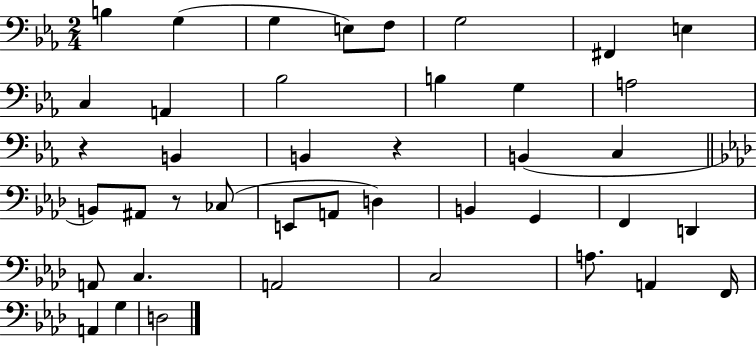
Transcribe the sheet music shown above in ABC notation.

X:1
T:
M:2/4
L:1/8
K:Eb clef=bass
=B,2 (G,2 | G,2 =E,) F, | G,4 | ^F,,2 =E,2 |
C,2 =A,,2 | B,4 | =B,2 G,2 | =A,4 |
z2 =B,,2 | =B,,2 z2 | (=B,,2 C,2 ||
K:Fm clef=bass
=B,,) ^A,, z (_C, | =E,, =A,, =D,2) | =B,,2 G,,2 | F,,2 =D,,2 |
=A,, C,3 | =A,,4 | C,4 | =A,3/2 =A,,2 F,,/2 |
=A,,2 G,2 | =D,4 |]